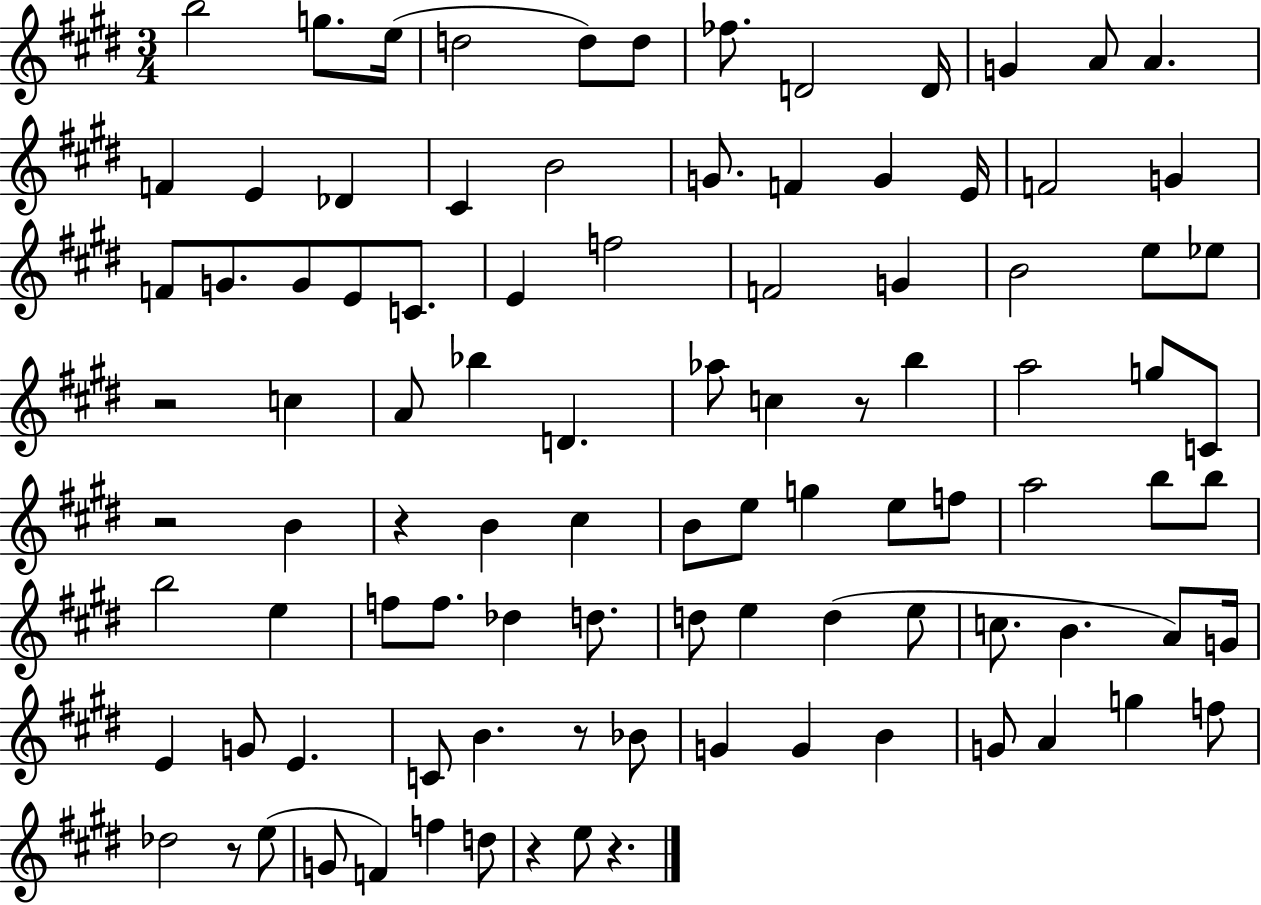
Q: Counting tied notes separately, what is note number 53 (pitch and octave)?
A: F5